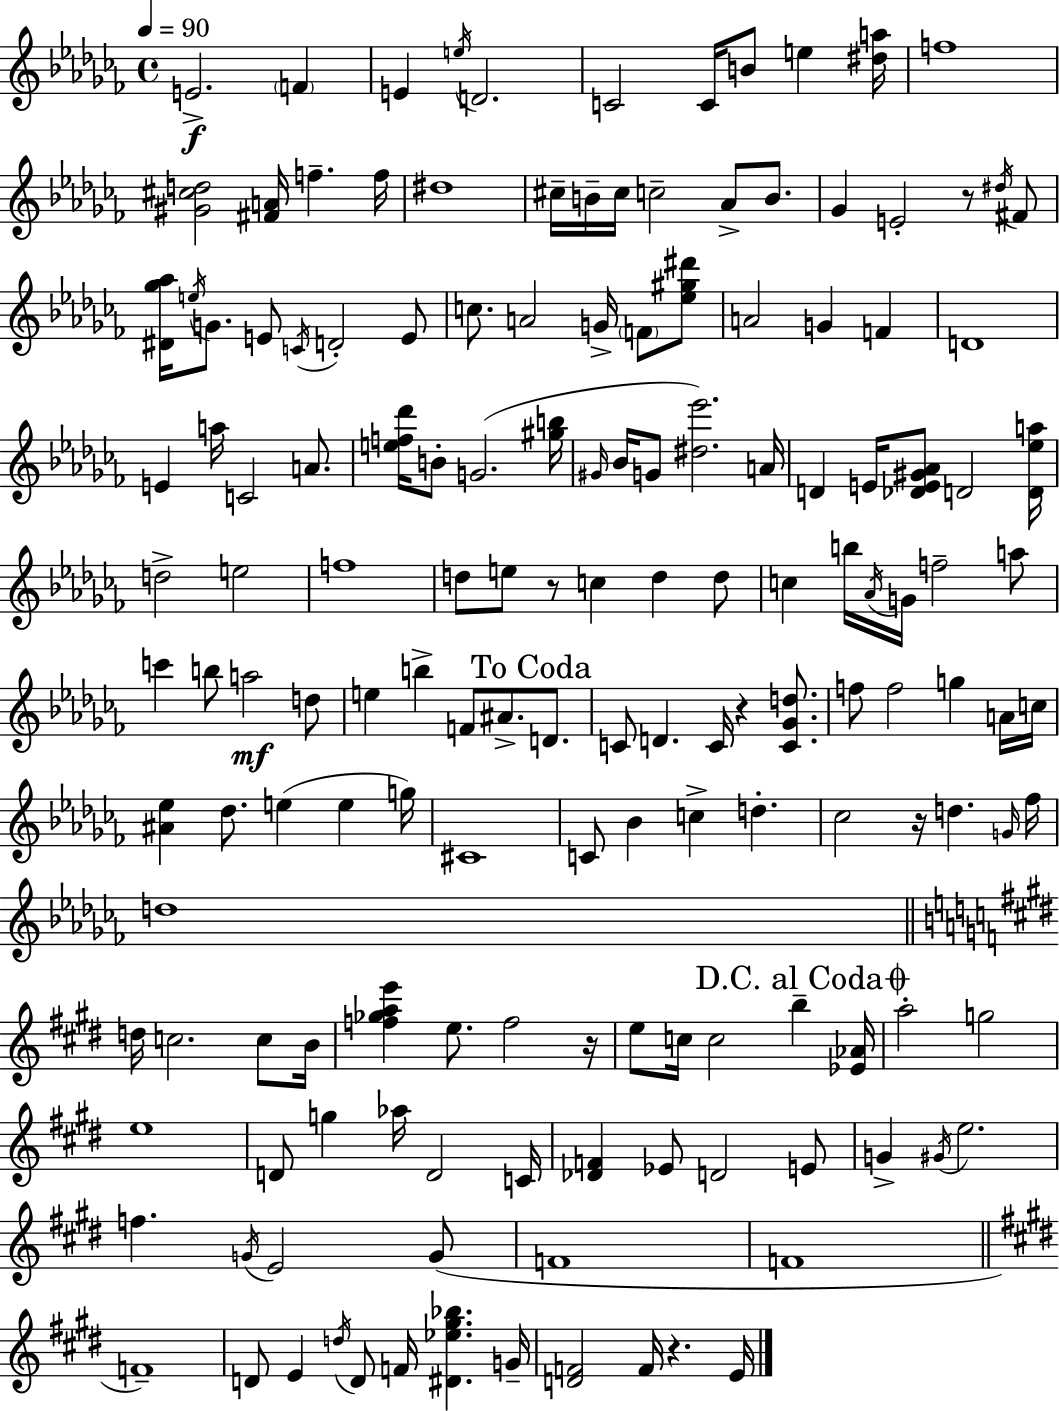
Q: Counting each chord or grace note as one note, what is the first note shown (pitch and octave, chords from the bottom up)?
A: E4